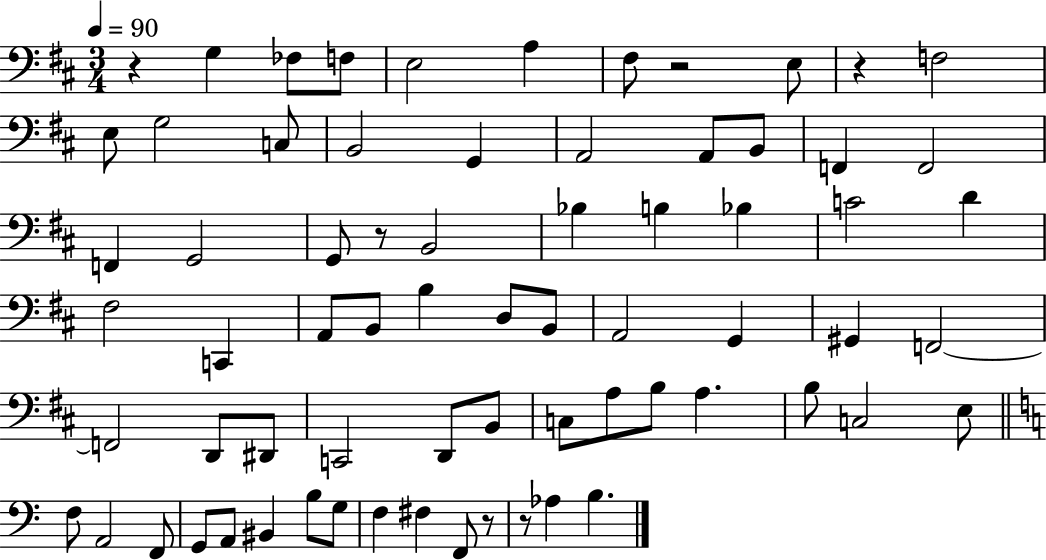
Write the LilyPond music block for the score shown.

{
  \clef bass
  \numericTimeSignature
  \time 3/4
  \key d \major
  \tempo 4 = 90
  r4 g4 fes8 f8 | e2 a4 | fis8 r2 e8 | r4 f2 | \break e8 g2 c8 | b,2 g,4 | a,2 a,8 b,8 | f,4 f,2 | \break f,4 g,2 | g,8 r8 b,2 | bes4 b4 bes4 | c'2 d'4 | \break fis2 c,4 | a,8 b,8 b4 d8 b,8 | a,2 g,4 | gis,4 f,2~ | \break f,2 d,8 dis,8 | c,2 d,8 b,8 | c8 a8 b8 a4. | b8 c2 e8 | \break \bar "||" \break \key c \major f8 a,2 f,8 | g,8 a,8 bis,4 b8 g8 | f4 fis4 f,8 r8 | r8 aes4 b4. | \break \bar "|."
}